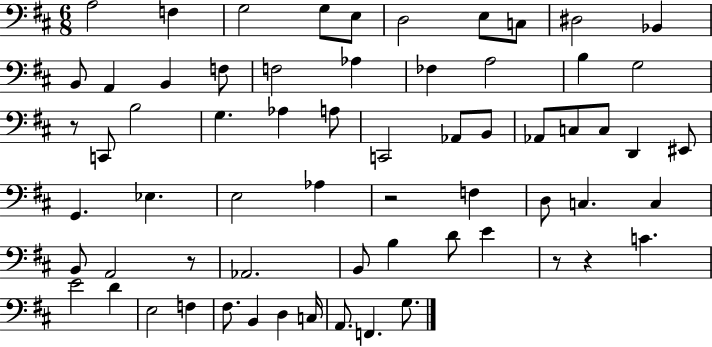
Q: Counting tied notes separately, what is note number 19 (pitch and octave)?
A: B3